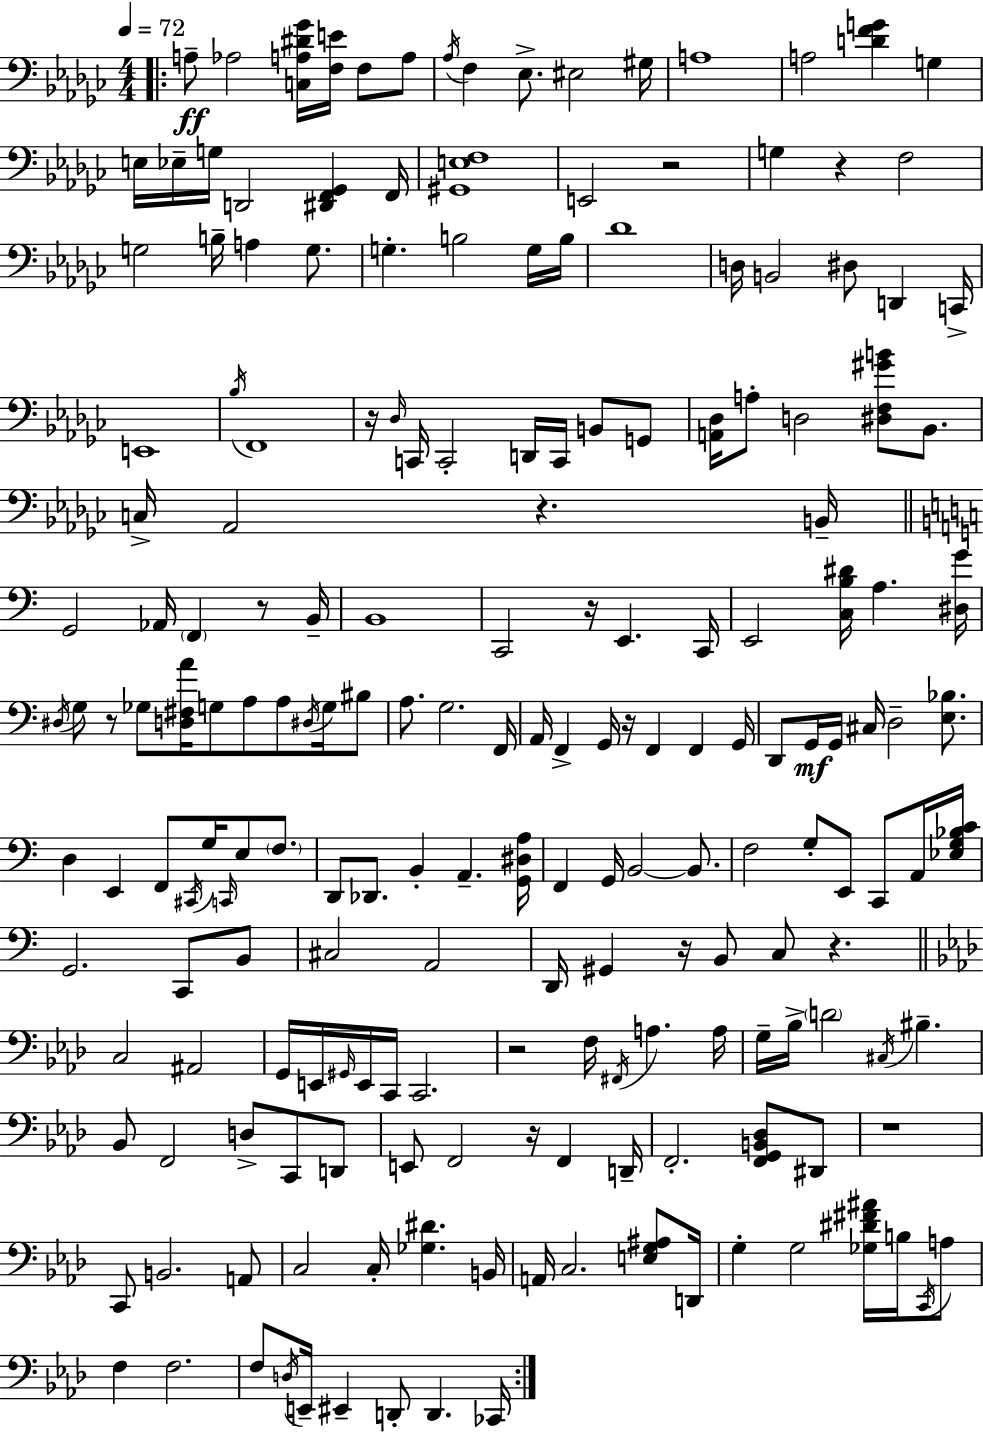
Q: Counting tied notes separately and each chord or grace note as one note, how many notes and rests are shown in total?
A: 194